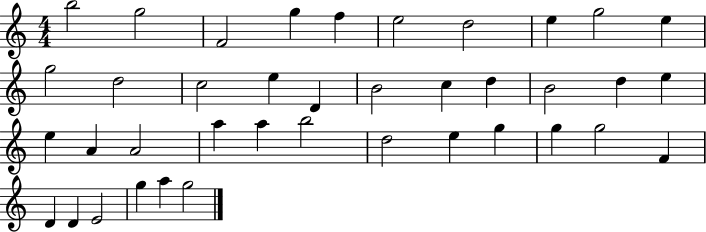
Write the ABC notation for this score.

X:1
T:
M:4/4
L:1/8
K:C
b4 g4 | F4 g2 f2 | e4 d4 | e2 g4 e2 |
g4 d4 | c4 e2 D2 | B4 c2 d2 | B4 d2 e2 |
e2 A2 A4 | a2 a2 b4 | d4 e2 g2 | g2 g4 F2 |
D2 D2 E4 | g2 a2 g4 |]